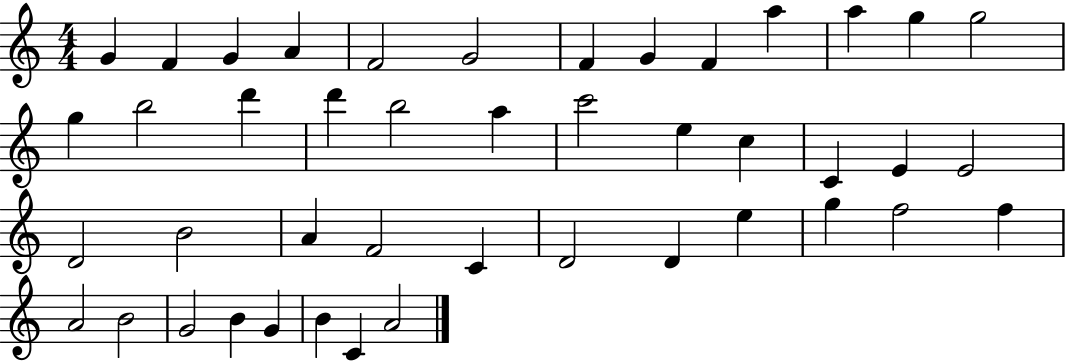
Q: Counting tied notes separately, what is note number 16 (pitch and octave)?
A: D6